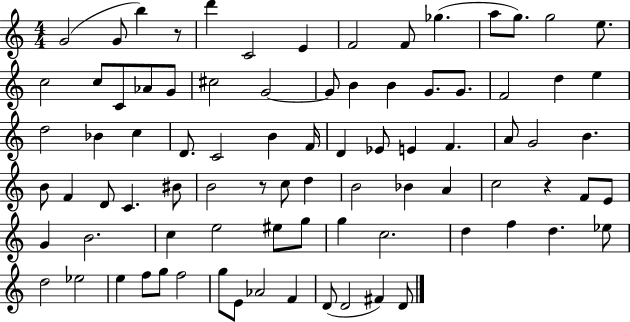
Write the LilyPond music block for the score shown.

{
  \clef treble
  \numericTimeSignature
  \time 4/4
  \key c \major
  g'2( g'8 b''4) r8 | d'''4 c'2 e'4 | f'2 f'8 ges''4.( | a''8 g''8.) g''2 e''8. | \break c''2 c''8 c'8 aes'8 g'8 | cis''2 g'2~ | g'8 b'4 b'4 g'8. g'8. | f'2 d''4 e''4 | \break d''2 bes'4 c''4 | d'8. c'2 b'4 f'16 | d'4 ees'8 e'4 f'4. | a'8 g'2 b'4. | \break b'8 f'4 d'8 c'4. bis'8 | b'2 r8 c''8 d''4 | b'2 bes'4 a'4 | c''2 r4 f'8 e'8 | \break g'4 b'2. | c''4 e''2 eis''8 g''8 | g''4 c''2. | d''4 f''4 d''4. ees''8 | \break d''2 ees''2 | e''4 f''8 g''8 f''2 | g''8 e'8 aes'2 f'4 | d'8( d'2 fis'4) d'8 | \break \bar "|."
}